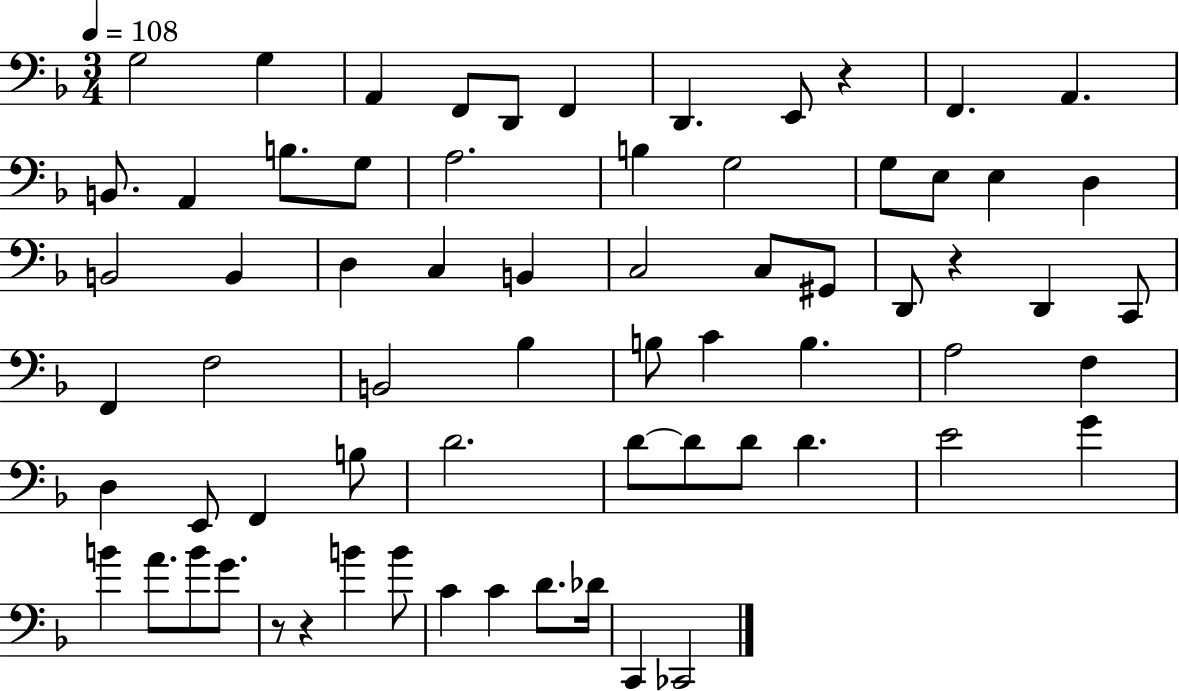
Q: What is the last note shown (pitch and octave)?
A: Cb2